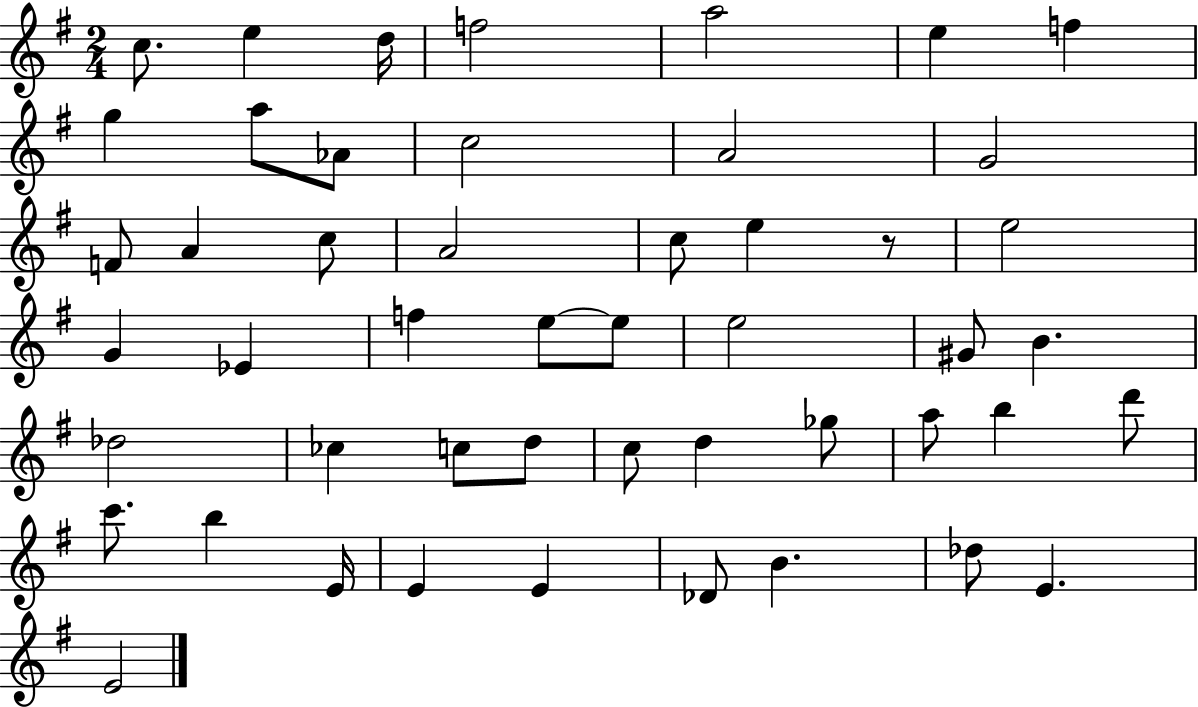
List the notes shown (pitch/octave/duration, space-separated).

C5/e. E5/q D5/s F5/h A5/h E5/q F5/q G5/q A5/e Ab4/e C5/h A4/h G4/h F4/e A4/q C5/e A4/h C5/e E5/q R/e E5/h G4/q Eb4/q F5/q E5/e E5/e E5/h G#4/e B4/q. Db5/h Cb5/q C5/e D5/e C5/e D5/q Gb5/e A5/e B5/q D6/e C6/e. B5/q E4/s E4/q E4/q Db4/e B4/q. Db5/e E4/q. E4/h